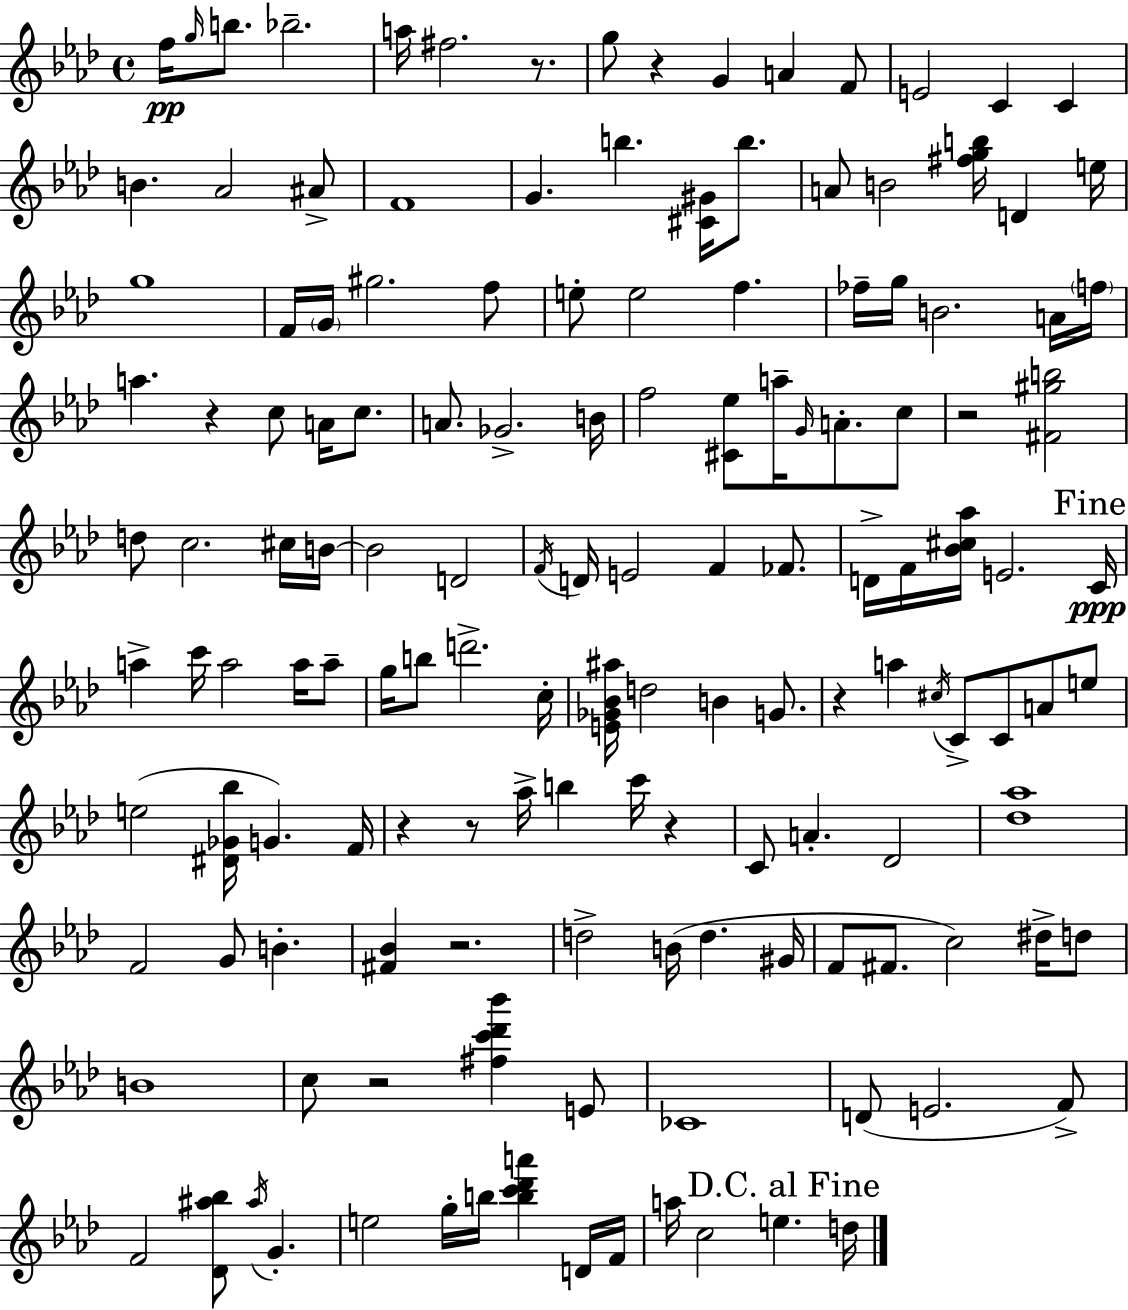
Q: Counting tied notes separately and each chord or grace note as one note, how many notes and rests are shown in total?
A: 144